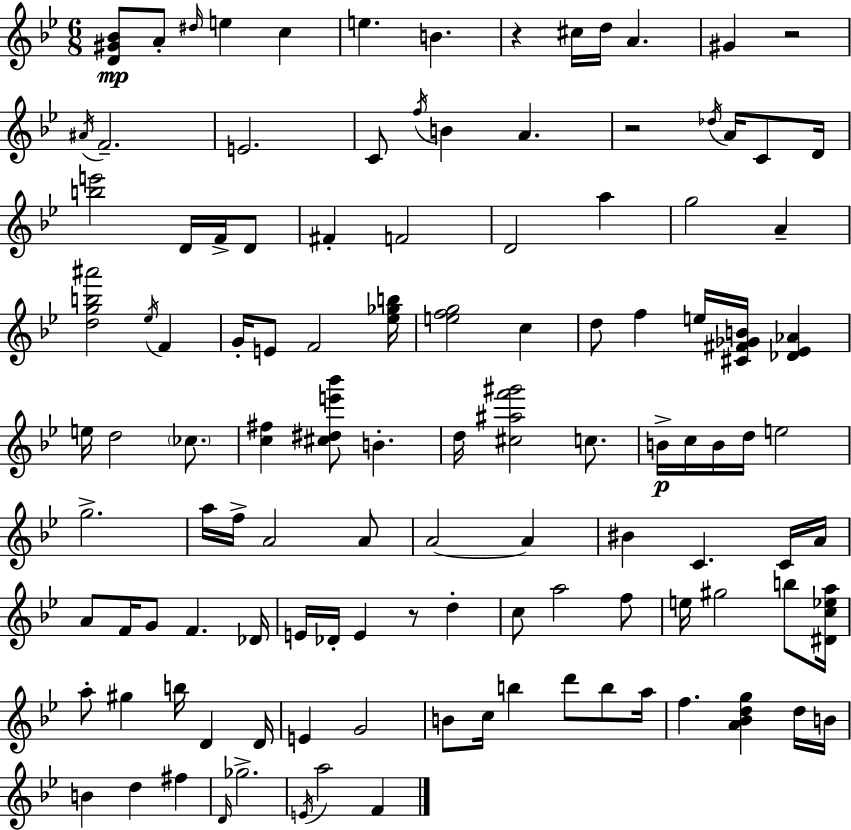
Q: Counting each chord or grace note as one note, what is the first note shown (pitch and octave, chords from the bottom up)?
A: [D4,G#4,Bb4]